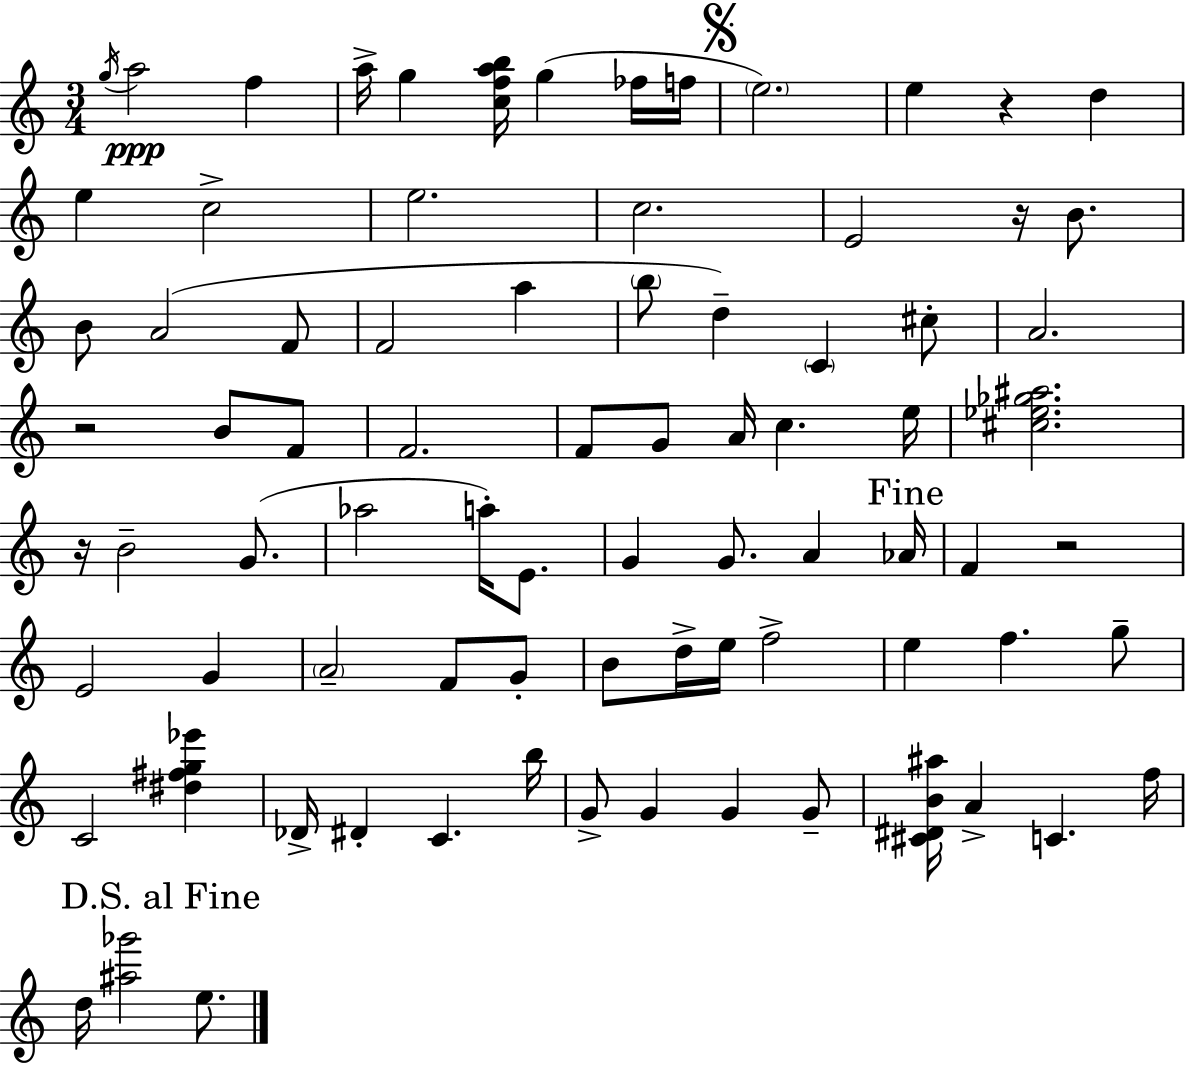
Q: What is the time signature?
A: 3/4